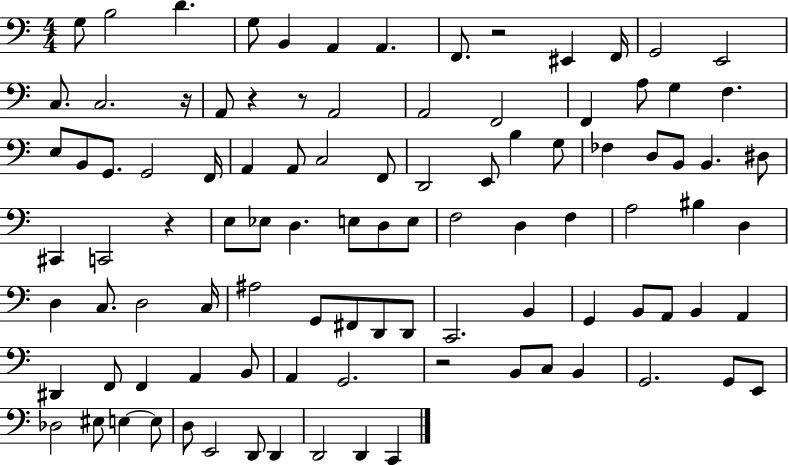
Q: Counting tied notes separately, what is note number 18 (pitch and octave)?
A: F2